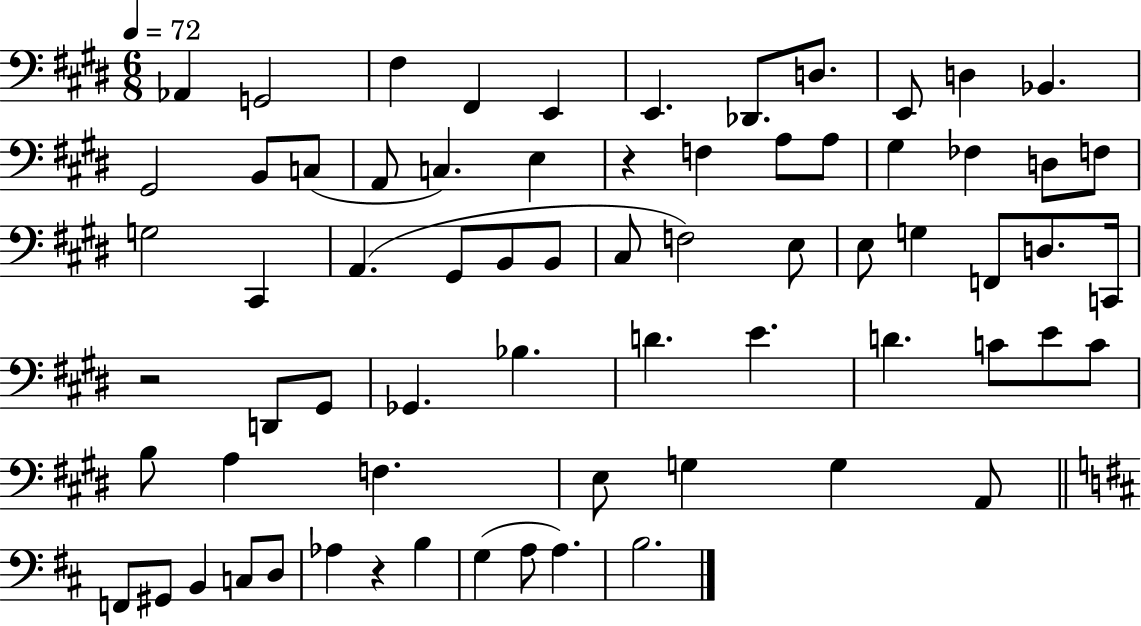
X:1
T:
M:6/8
L:1/8
Q:1/4=72
K:E clef=bass
_A,,2 =G,,4 | F,2 F,,2 E,,2 | E,,3 _D,,3/2 =D,3/2 | E,, =D,2 _B,,3 |
G,,4 B,, (=C, | A,, =C,3) E,2 | z2 =F,2 A, A, | G,2 _F,2 =D, =F, |
=G,4 C,,2 | (A,,3 G,, B,, B,, | C, =F,4) E, | E, =G,2 =F,, =D,3/2 =C,,/2 |
z4 =D,, G,, | _G,,3 _B,3 | =D3 E3 | =D3 =C E =C |
B, A,2 =F,3 | E, =G,2 =G,2 A,, ||
K:Bm clef=bass
=F,, ^G,, B,,2 =C, D, | _A,2 z2 B,2 | (G,2 A, A,3) | B,6 |]